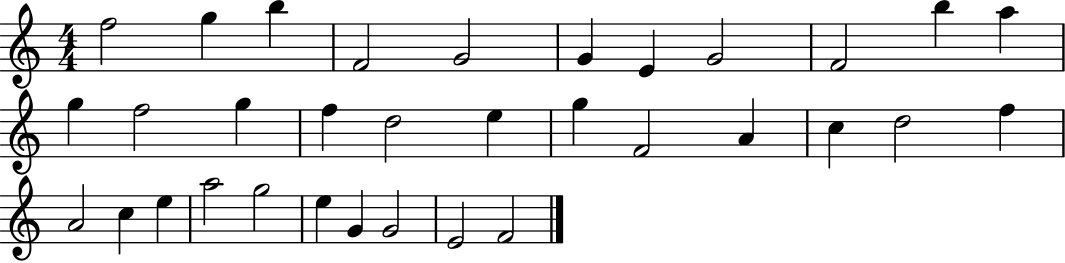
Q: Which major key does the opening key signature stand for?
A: C major